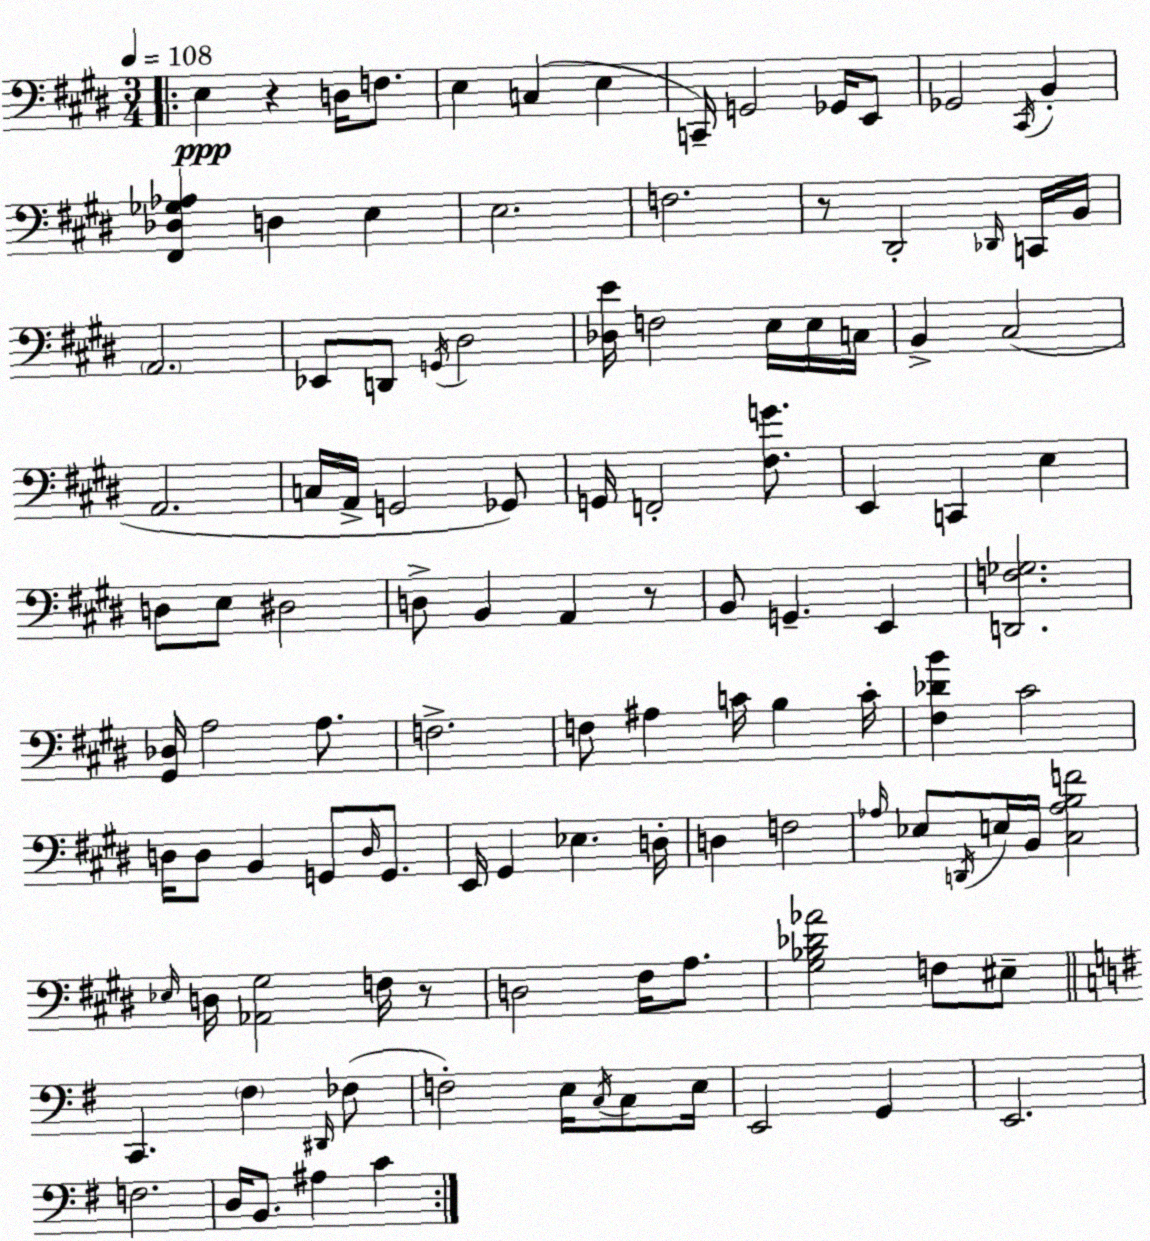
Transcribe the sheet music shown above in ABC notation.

X:1
T:
M:3/4
L:1/8
Q:1/4=108
K:E clef=bass
|: !ppp!E,2 z2 =D,/2 =F,3/2 | E,2 (=C,2 E,2 | !tenuto!=C,,/2) =G,,4 _G,,/2 E,, | _G,,4 {/C,,/2} .B,,2 |
[F,,_D,_G,_A,]2 =D,2 E,2 | E,6 | =F,6 | z .D,,4 {_D,,/2} =C,,/2 B,,/2 |
A,,6 | _E,, =D,, {/=G,,/2} ^D,4 | [_D,E]/2 =F,4 E,/2 E,/2 =C,/2 | !accent!B,,2 (C,4 |
A,,6 | =C,/2 !accent!A,,/2 =G,,4 _G,,) | =G,,/2 .=F,,4 [^F,=G]3/2 | E,,2 =C,,2 E,2 |
=D, E, ^D,4 | !accent!=D, B,,2 A,,2 z | B,, !tenuto!=G,,3 E,,2 | [=D,,=F,_G,]6 |
[G,,_D,]/2 A,4 A,3/2 | !accent!=F,6 | =F, ^A,2 =C/2 B,2 .=C/2 | [F,_DB]2 C4 |
=D,/2 =D, B,,2 =G,, {=D,/2} =G,,3/2 | E,,/2 G,,2 _E,3 .=D,/2 | =D,2 =F,4 | {_A,/2} _E, {/=D,,/2} =E,/2 B,,/2 [C,_A,B,=F]4 |
{_E,/2} =D,/2 [_A,,G,]4 =F,/2 z | =D,4 F,/2 A,3/2 | [G,_B,_D_A]4 =F, !tenuto!^E, ||
K:Em clef=bass
C,,3 F,2 {^D,,/2} (_F, | .=F,4) E,/2 {/C,/2} C, E,/2 | E,,4 G,,2 | E,,6 |
=F,6 | D,/2 B,,3/2 ^A,2 C2 :|